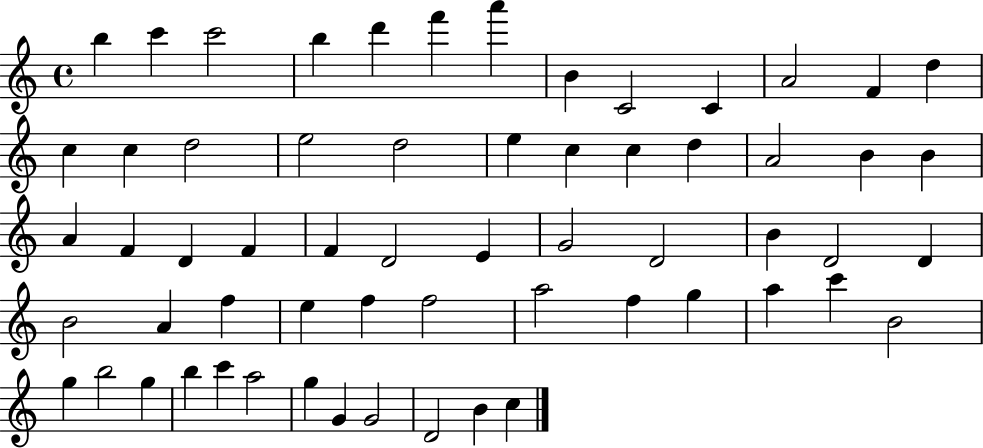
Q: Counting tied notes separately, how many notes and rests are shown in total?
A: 61